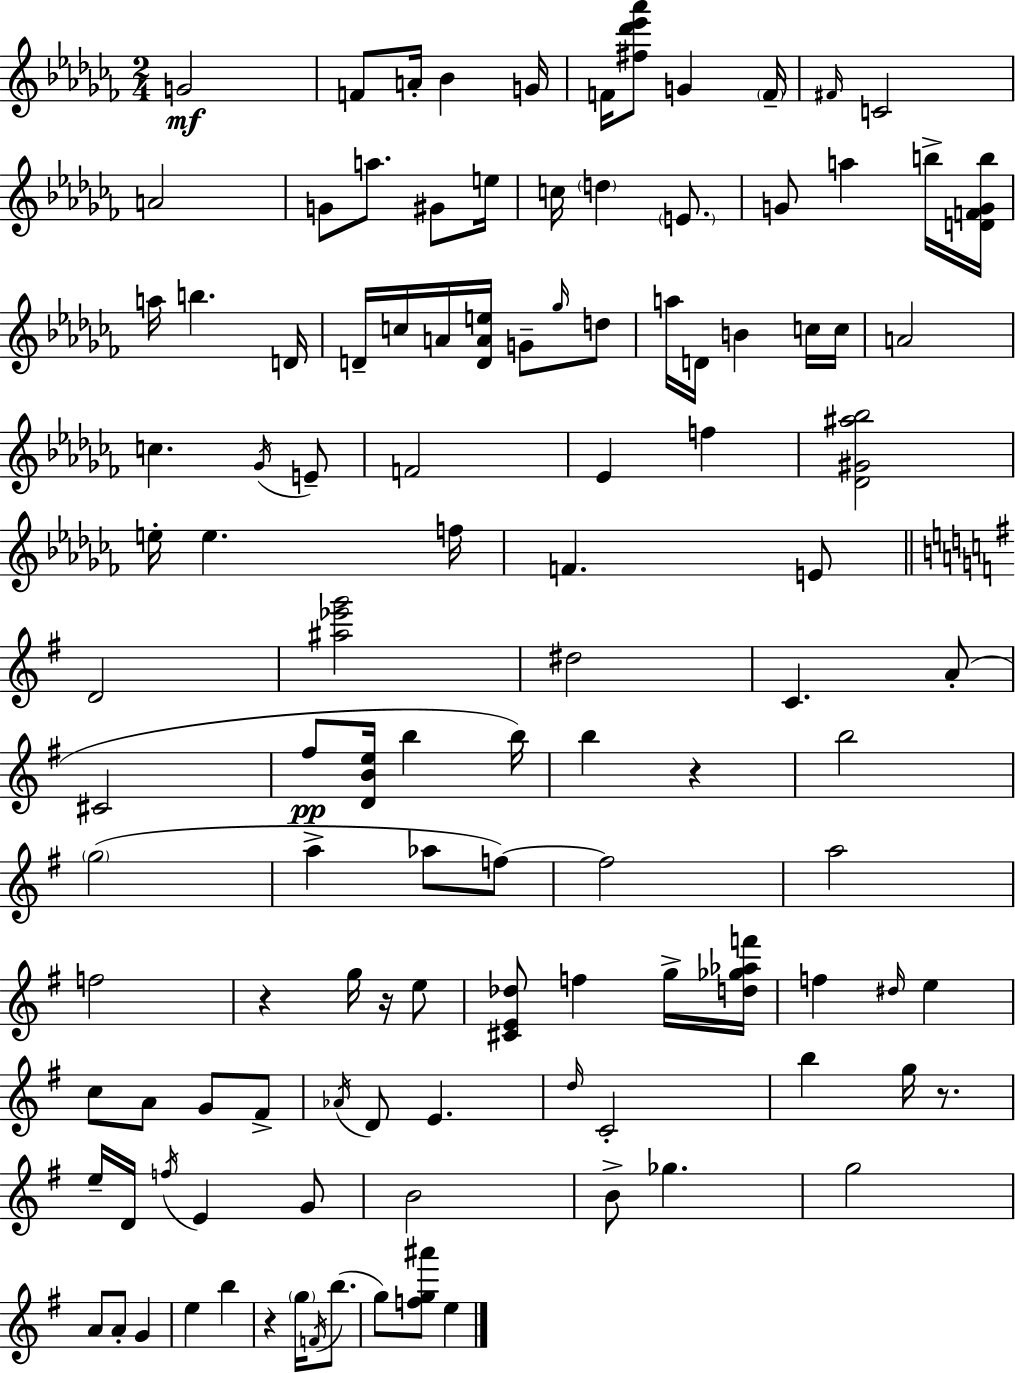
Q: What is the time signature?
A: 2/4